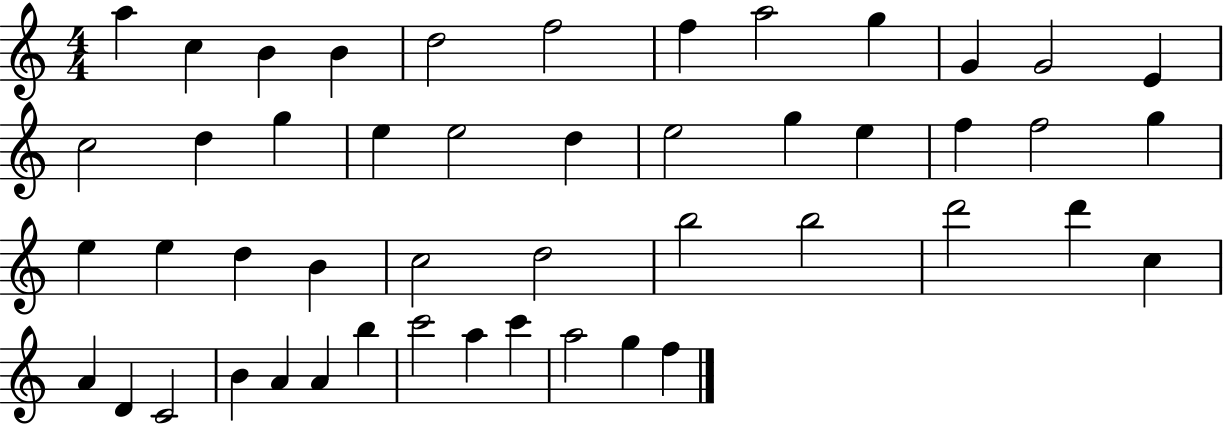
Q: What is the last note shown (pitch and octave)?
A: F5